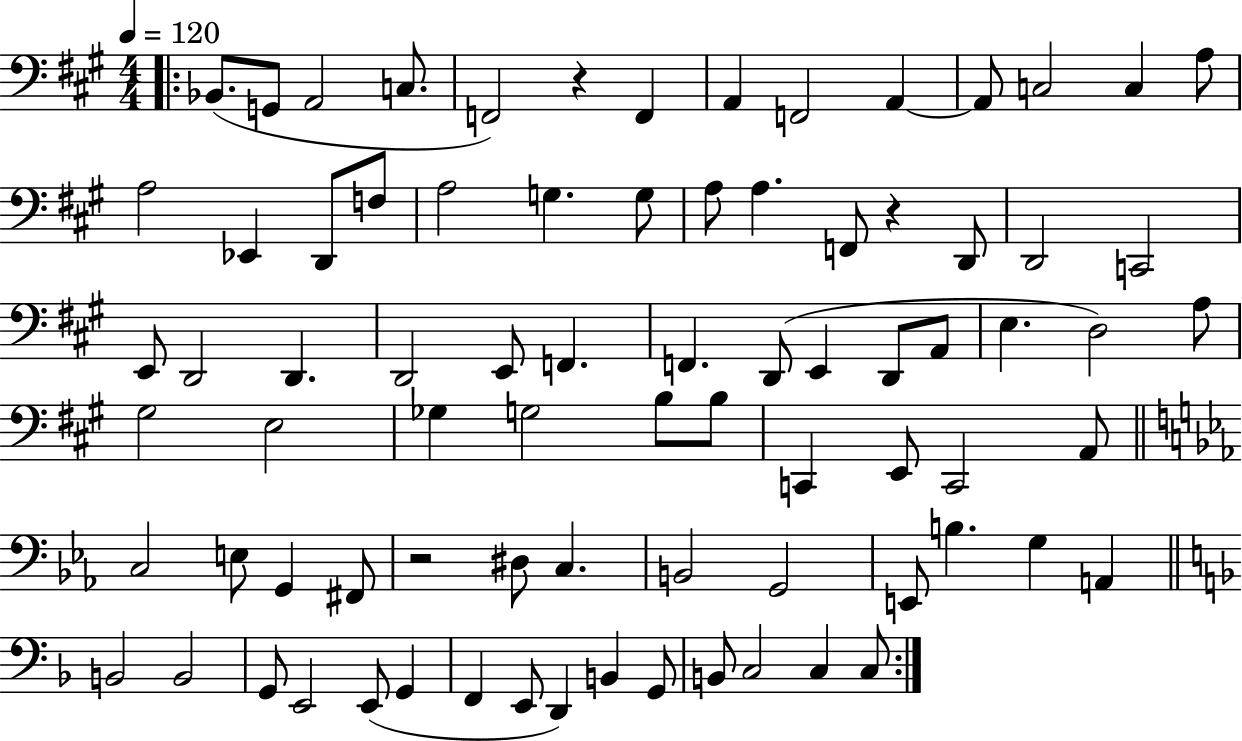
X:1
T:
M:4/4
L:1/8
Q:1/4=120
K:A clef=bass
|: (_B,,3/2 =G,, A,,4 =C,3/2 | =F,,4) z2 =F,,2 | A,,2 =F,,4 A,,2- | A,, =C,4 =C,2 A, |
A,4 _E,,2 D,, =F, | A,4 =G,3 =G, | A, A,3 =F,, z2 D,, | D,,4 =C,,4 |
E,, D,,4 D,,3 | D,,4 E,, =F,,3 | =F,,3 (D,, E,,2 D,, A,, | E,3 D,4) A, |
G,4 E,4 | _G,2 =G,4 B, B, | =C,,2 E,, =C,,4 A,, ||
K:Eb clef=bass
C,4 =E, G,,2 ^F,, | z4 ^D, C,3 | =B,,4 G,,4 | =E,, =B,3 G,2 =A,,2 ||
K:Dm clef=bass
=B,,4 =B,,4 | G,, E,,4 (E,, G,,2 | F,,2 E,, D,,2) =B,,2 G,, | =B,, C,4 C,2 C, :|